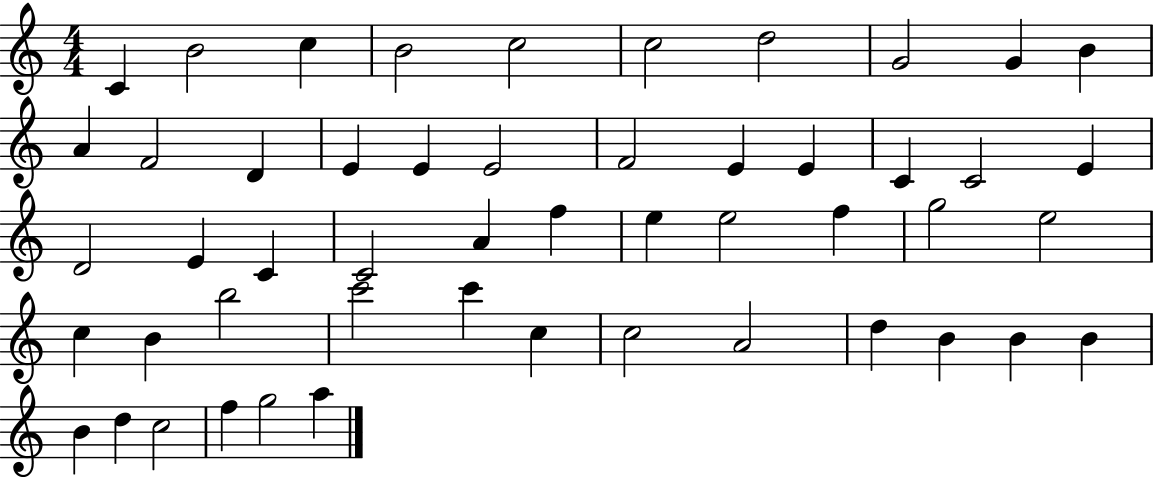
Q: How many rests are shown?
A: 0